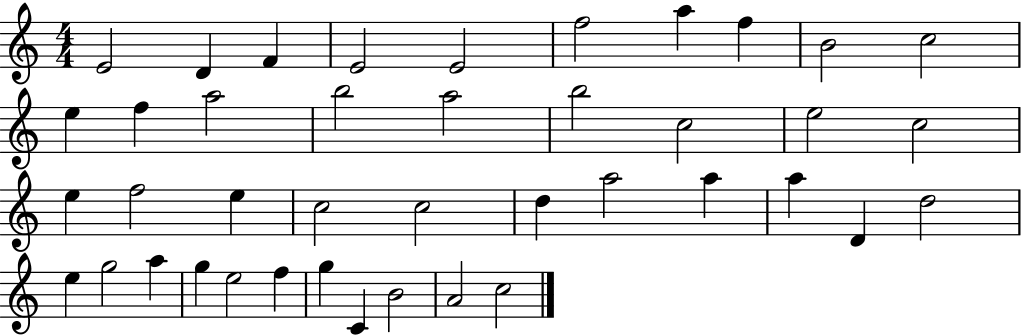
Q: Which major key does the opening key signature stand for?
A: C major